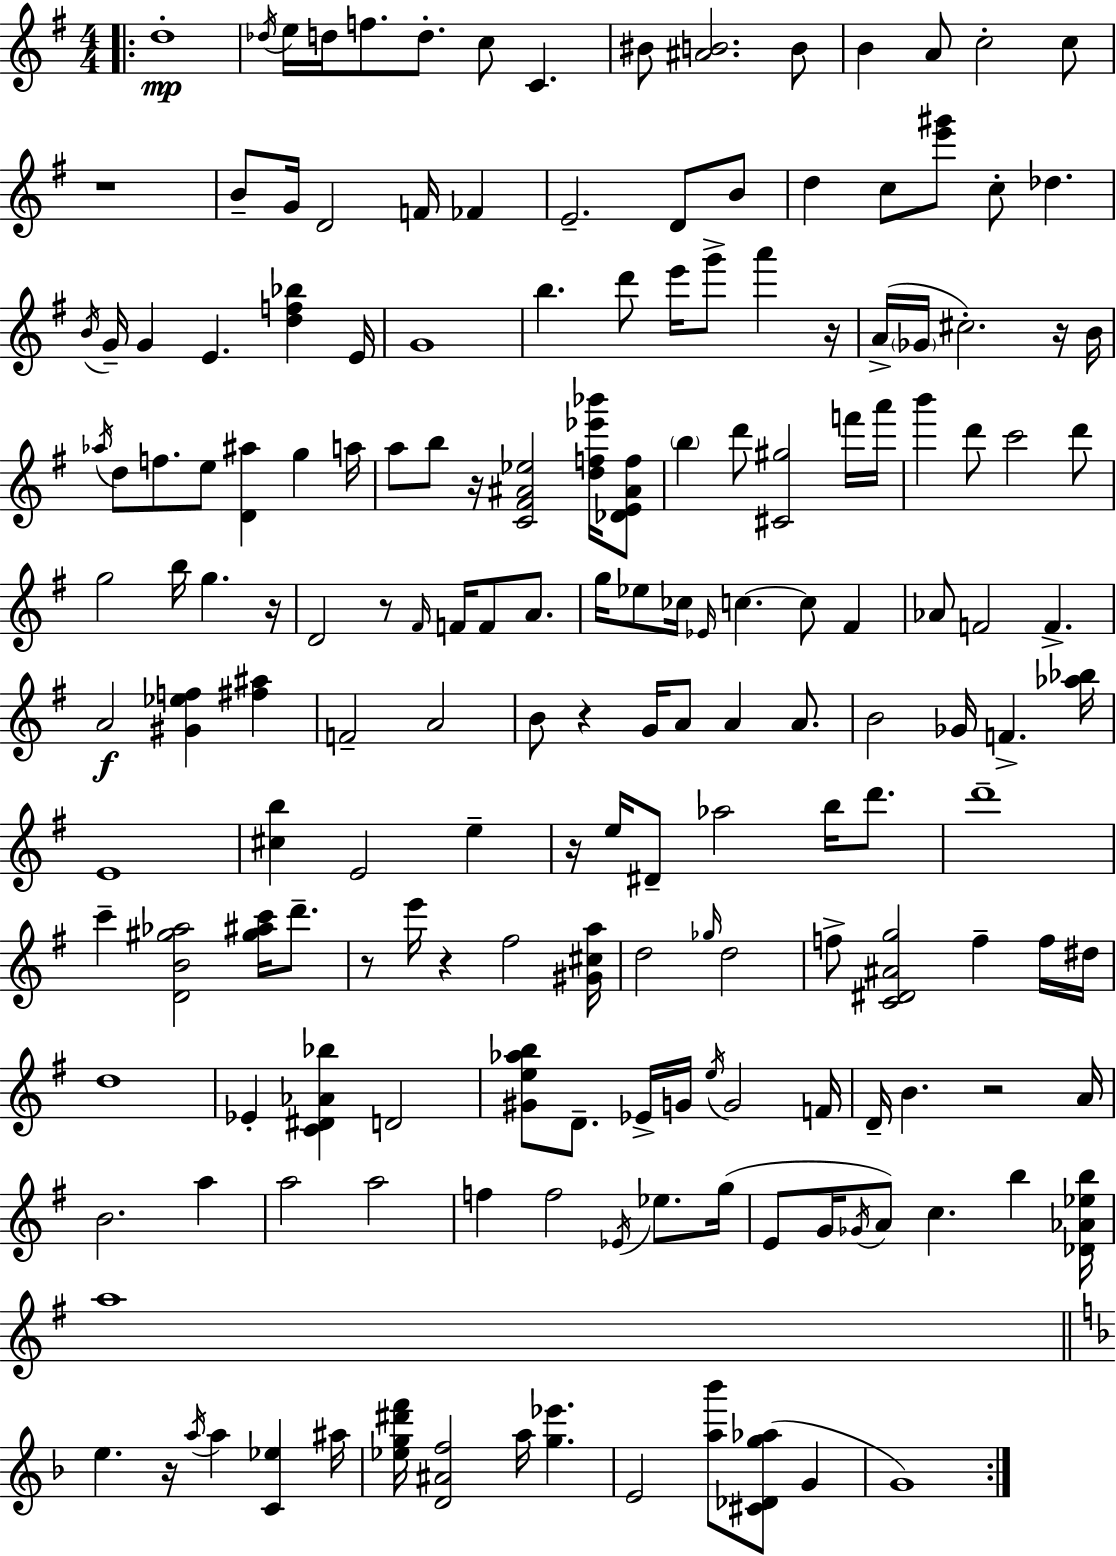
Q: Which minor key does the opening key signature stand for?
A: E minor